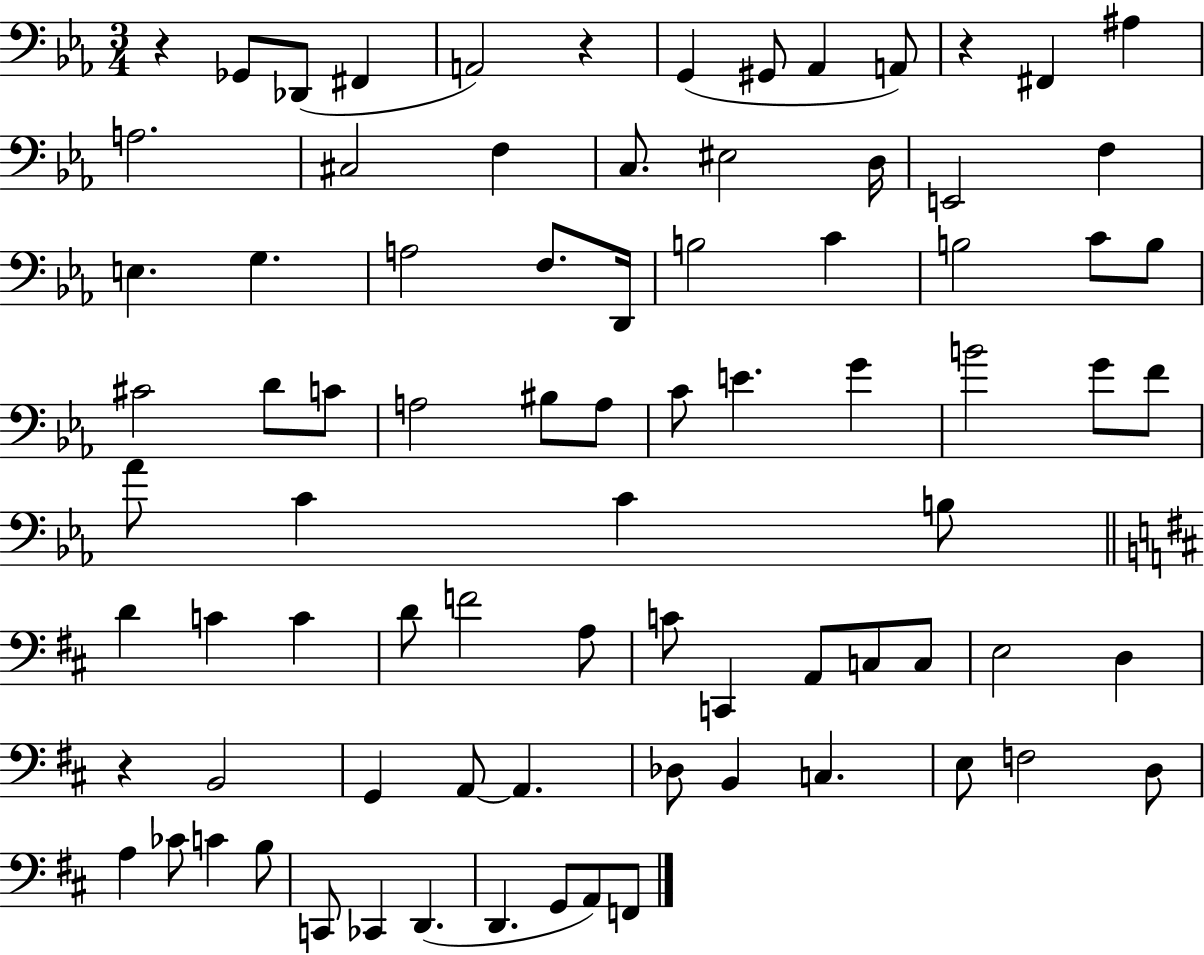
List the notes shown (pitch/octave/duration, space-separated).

R/q Gb2/e Db2/e F#2/q A2/h R/q G2/q G#2/e Ab2/q A2/e R/q F#2/q A#3/q A3/h. C#3/h F3/q C3/e. E#3/h D3/s E2/h F3/q E3/q. G3/q. A3/h F3/e. D2/s B3/h C4/q B3/h C4/e B3/e C#4/h D4/e C4/e A3/h B#3/e A3/e C4/e E4/q. G4/q B4/h G4/e F4/e Ab4/e C4/q C4/q B3/e D4/q C4/q C4/q D4/e F4/h A3/e C4/e C2/q A2/e C3/e C3/e E3/h D3/q R/q B2/h G2/q A2/e A2/q. Db3/e B2/q C3/q. E3/e F3/h D3/e A3/q Cb4/e C4/q B3/e C2/e Cb2/q D2/q. D2/q. G2/e A2/e F2/e